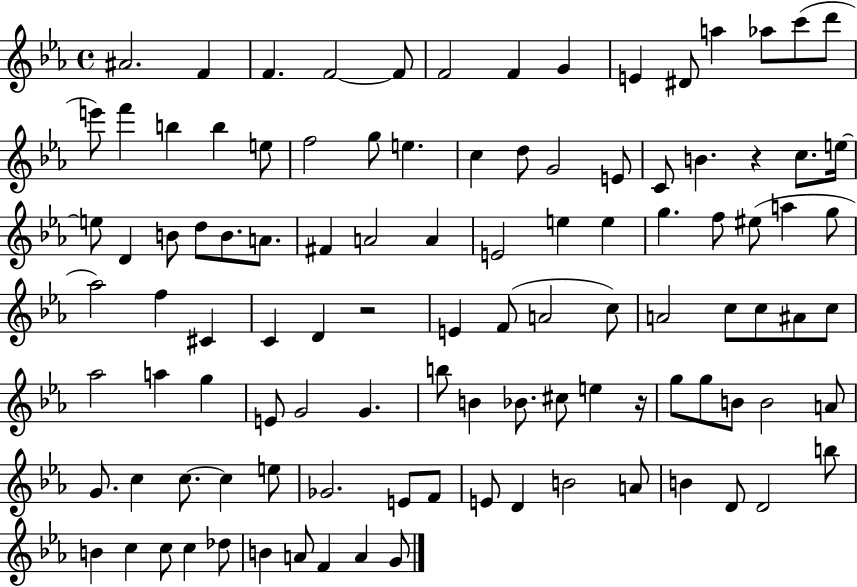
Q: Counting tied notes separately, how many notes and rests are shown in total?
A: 106